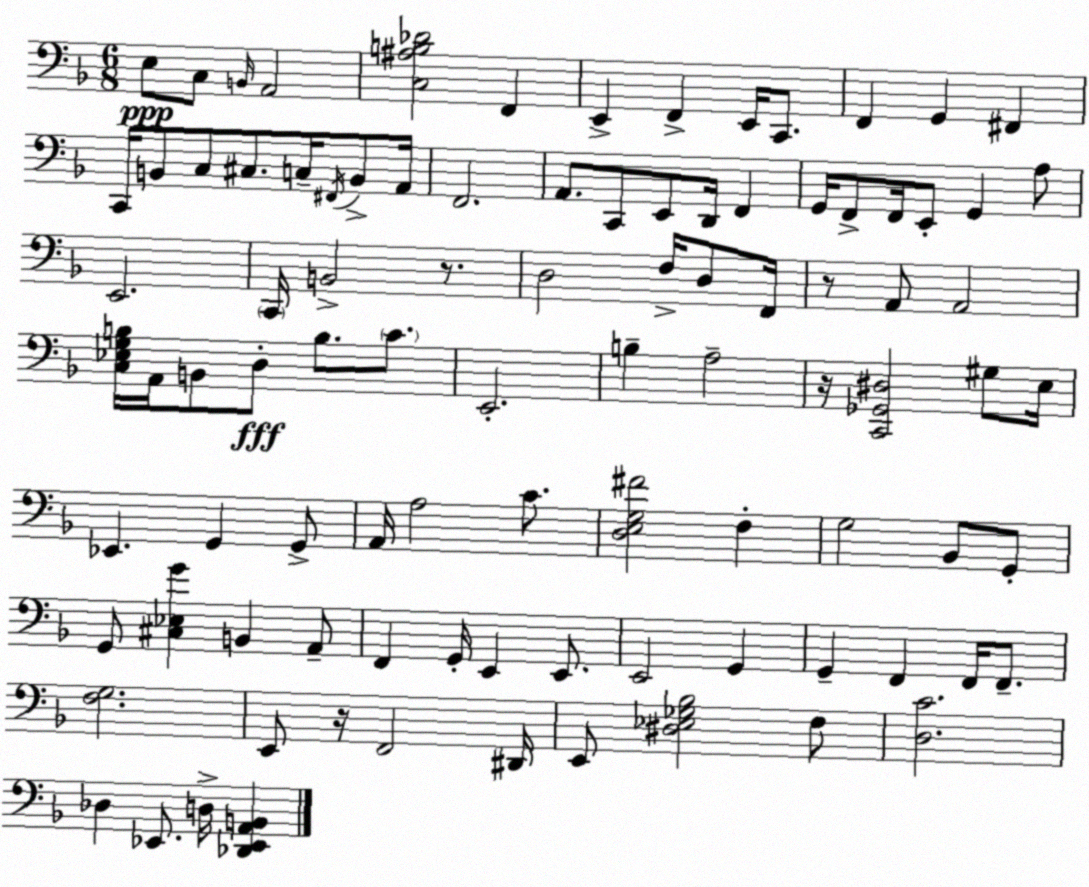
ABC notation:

X:1
T:
M:6/8
L:1/8
K:Dm clef=bass
!ppp!E, C, {=B,,/2} A,,4 | [C,^A,=B,_D]4 F,,2 | !accent!E,,2 !accent!F,,2 E,,/2 C,,3/2 | F,,2 G,,2 ^F,,2 |
C,,/2 =B,, C, ^C,3/2 !tenuto!=C,/2 {/^F,,/2} !accent!=B,, A,,/2 | F,,6 | A,,3/2 C,, E,, D,,/2 F,,2 | G,,/2 !accent!F,, F,,/2 .E,, G,,2 A, |
E,,6 | C,,/2 !accent!=B,,4 z3/2 | D,4 !accent!F,/2 D, F,,/2 | z A,, A,,4 |
[C,_E,G,=B,]/2 A,,/2 =B,, !fff!.D, =B,3/2 C3/2 | .E,,6 | !tenuto!=B,2 !tenuto!A,4 | z/2 [C,,_G,,^D,]4 ^G, E,/2 |
_E,,3 G,,2 !accent!G,, | A,,/2 A,4 C3/2 | [D,E,G,^F]4 .=F,2 | G,4 B,, .G,, |
G,, [^C,_E,G]2 =B,,2 !tenuto!A,, | F,,2 .G,,/2 E,,2 E,,3/2 | E,,4 G,,2 | !tenuto!G,,2 F,,2 F,,/2 !tenuto!F,,3/2 |
[F,G,]6 | E,, z/2 F,,4 ^D,,/2 | E,, [^D,_E,_G,B,]4 F, | [D,C]6 |
_D,2 _E,,3/2 !accent!=D,/2 [_D,,_E,,A,,=B,,]2 |]